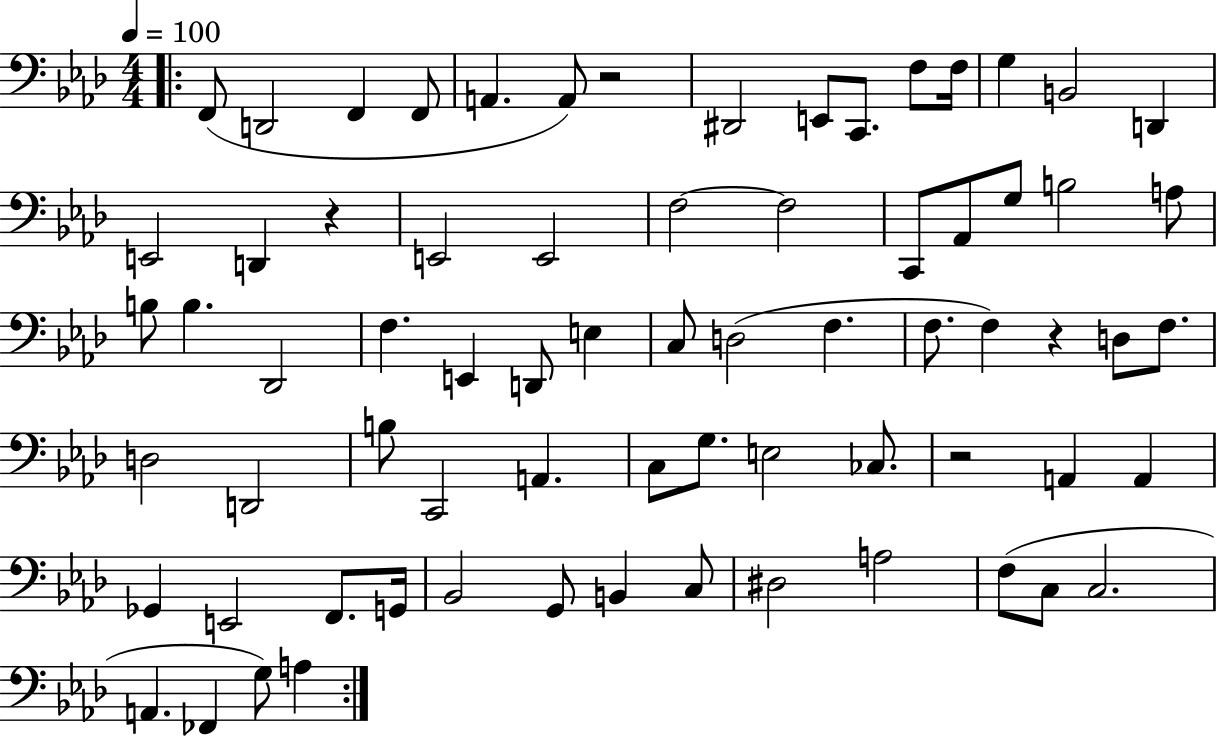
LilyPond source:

{
  \clef bass
  \numericTimeSignature
  \time 4/4
  \key aes \major
  \tempo 4 = 100
  \repeat volta 2 { \bar ".|:" f,8( d,2 f,4 f,8 | a,4. a,8) r2 | dis,2 e,8 c,8. f8 f16 | g4 b,2 d,4 | \break e,2 d,4 r4 | e,2 e,2 | f2~ f2 | c,8 aes,8 g8 b2 a8 | \break b8 b4. des,2 | f4. e,4 d,8 e4 | c8 d2( f4. | f8. f4) r4 d8 f8. | \break d2 d,2 | b8 c,2 a,4. | c8 g8. e2 ces8. | r2 a,4 a,4 | \break ges,4 e,2 f,8. g,16 | bes,2 g,8 b,4 c8 | dis2 a2 | f8( c8 c2. | \break a,4. fes,4 g8) a4 | }
}